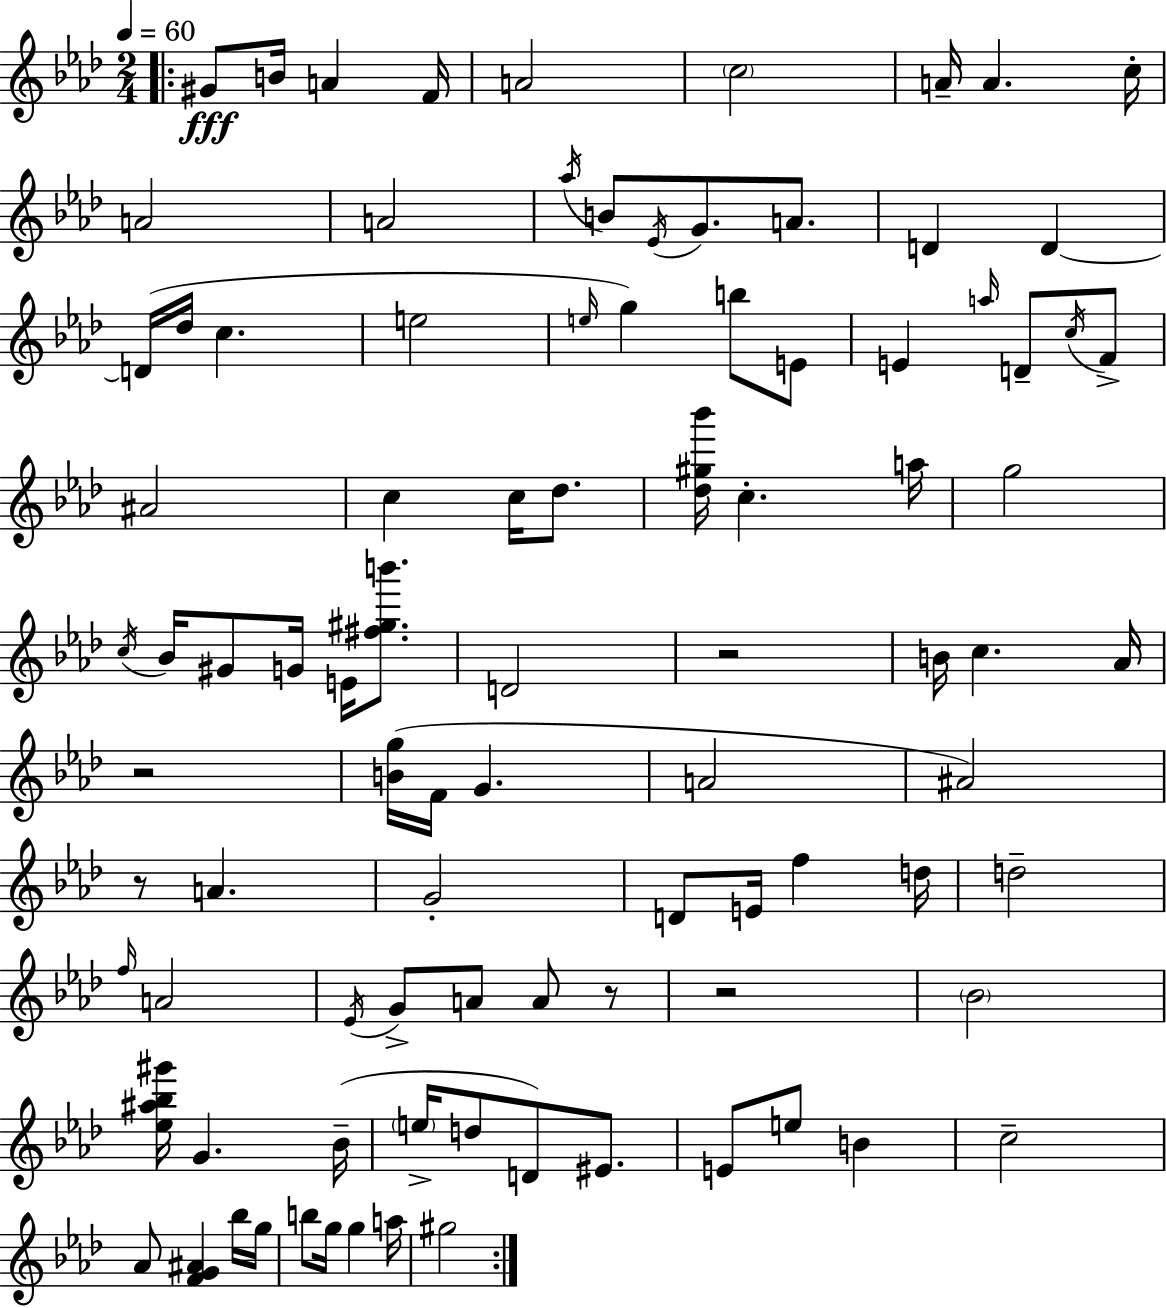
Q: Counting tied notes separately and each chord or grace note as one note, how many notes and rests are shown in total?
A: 93